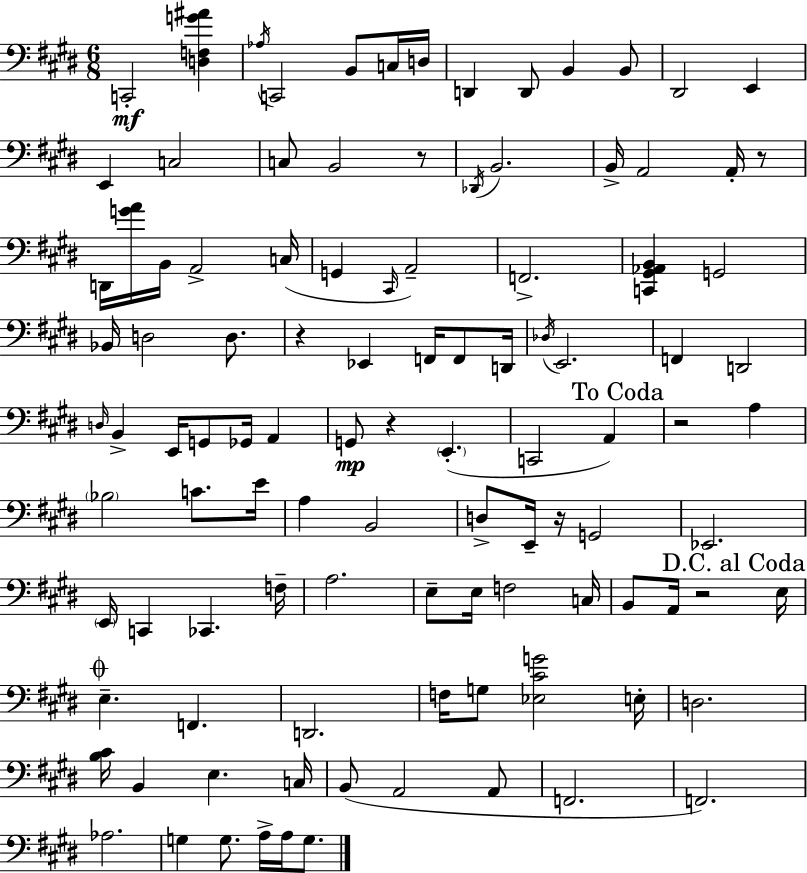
X:1
T:
M:6/8
L:1/8
K:E clef=bass
!mf!.=C,,4 [=D,=F,=G^A]2 | {/_A,/2} =C,,4 B,, =C,/2 =D,/2 | =D,,2 =D,, B,,2 B,, | D,,4 E,,2 |
E,,2 =C,4 | =C, B,,4 z | {/_D,,/2} B,,6 | !accent!B,,/2 A,,4 .A,,/2 z |
=D,,/2 [=GA]/2 B,,/2 !accent!A,,4 (=C,/2 | =G,,2 {C,,/2} !tenuto!A,,4) | !accent!=F,,6 | [=C,,G,,_A,,B,,]2 =G,,4 |
_B,,/2 =D,4 =D,3/2 | z2 _E,,2 =F,,/2 =F,, =D,,/2 | {/_D,/2} E,,6 | =F,,2 =D,,4 |
{=D,/2} !accent!B,,2 E,,/2 =G,, _G,,/2 A,,2 | !mp!=G,, z2 (.E,,3 | =C,,4 A,,2) "^To Coda"| z4 A,2 |
_B,4 =C3/2 E/2 | A,2 B,,4 | !accent!=D, !tenuto!E,,/2 z/2 =G,,4 | _E,,6 |
E,,/2 =C,,2 _C,,3 !tenuto!=F,/2 | A,6 | !tenuto!E, E,/2 =F,4 =C,/2 | B,, A,,/2 z4 E,/2 "^D.C. al Coda"|
!coda!!tenuto!E,3 =F,,3 | =D,,6 | =F,/2 =G, [_E,C=G]4 .=E,/2 | =D,6 |
[B,C]/2 B,,2 E,3 =C,/2 | (B,, A,,4 A,, | =F,,6 | =F,,6) |
_A,6 | =G,2 =G,3/2 !accent!A,/2 A,/2 =G,3/2 |]